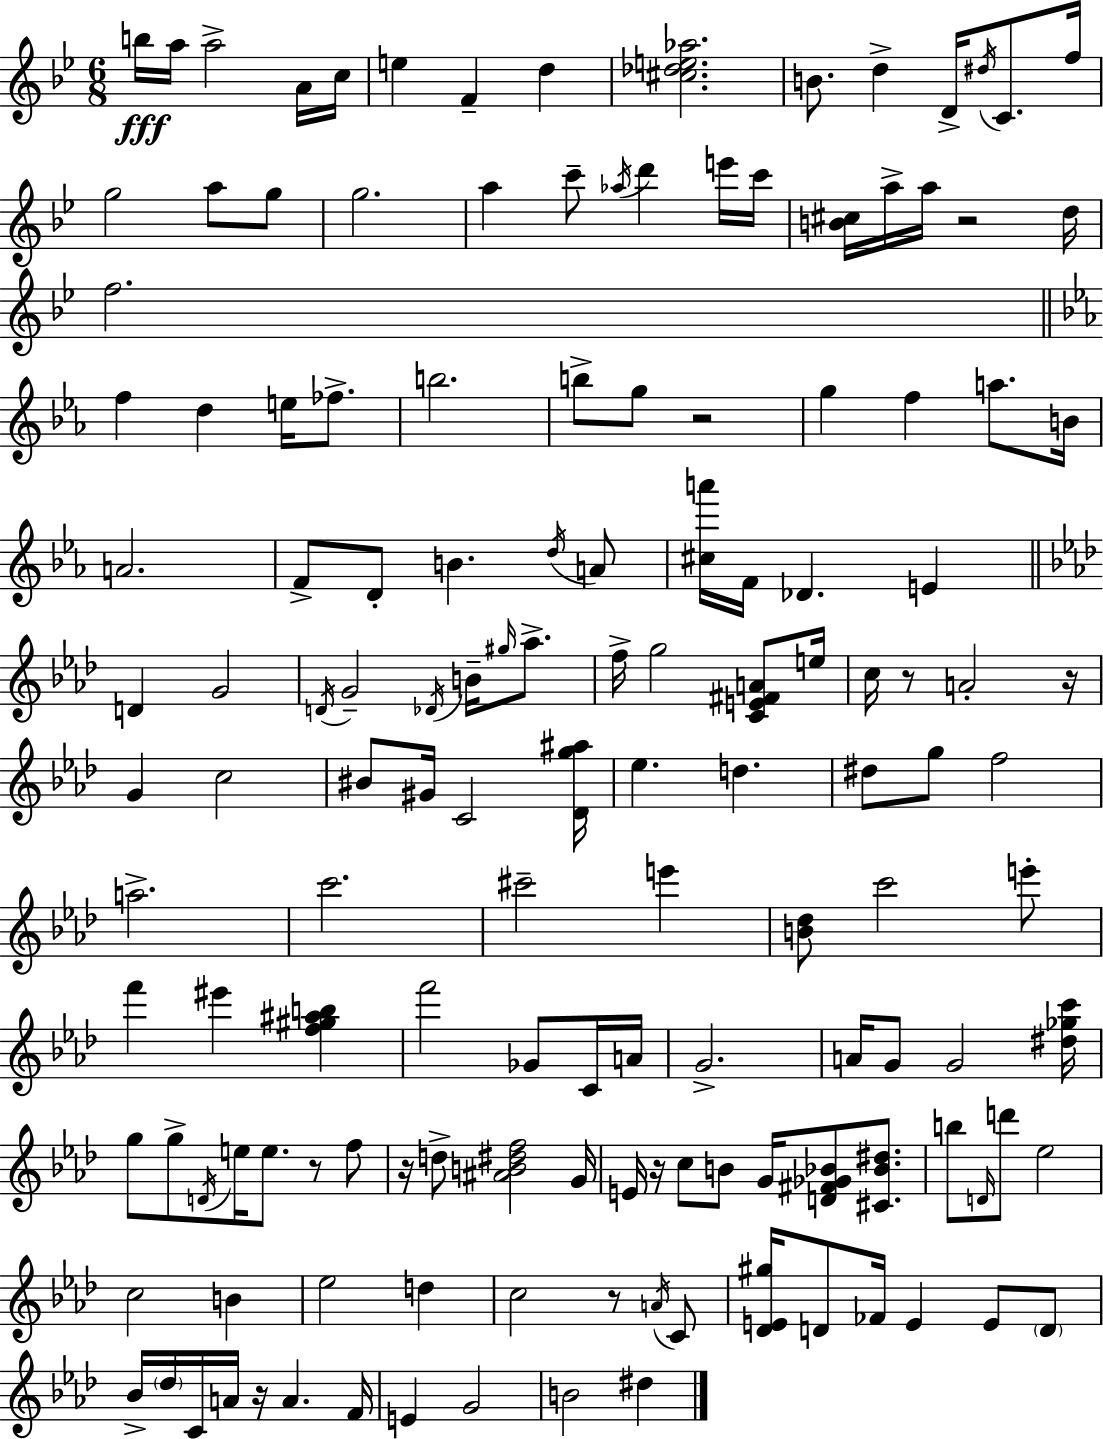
X:1
T:
M:6/8
L:1/8
K:Gm
!fff!=b/2 a/2 !accent!a4 A/2 c/2 | =e2 !tenuto!F2 d2 | [^c_d=e_a]6 | =B3/2 !accent!d2 !accent!D/2 {/^d/2} C3/2 f/2 |
g4 a g | g6 | a2 !tenuto!c' {/_a/2} d'2 =e'/2 c'/2 | [=B^c]/2 !accent!a/2 a/2 z4 d/2 |
f6 ||
K:Eb
f2 d2 =e/2 !accent!_f3/2 | =b6 | !accent!=b g z4 | g2 f2 =a3/2 =B/2 |
=A6 | !accent!F .D =B3 {/d/2} =A | [^c=a']/2 F/2 _D3 =E2 ||
K:Ab
=D2 G4 | {/=D/2} !tenuto!G4 {/_D/2} !tenuto!=B/2 {^g/2} !accent!a3/2 | !accent!f/2 g4 [C=E^F=A] =e/2 | c/2 z .=A4 z/2 |
G2 c4 | ^B ^G/2 C4 [D=g^a]/2 | e3 =d3 | ^d g f4 |
!accent!=a6 | c'6 | !tenuto!^c'4 =e'2 | [=Bd] c'4 .=e' |
f'2 ^e'2 [f^g^a=b]2 | f'4 _G C/2 =A/2 | !accent!G6 | =A/2 G G4 [^d_gc']/2 |
g !accent!g {/=D/2} =e/2 =e3/2 z f | z/2 !accent!=d [^A=B^df]4 G/2 | =E/2 z/2 c =B G/2 [=D^F_G_B] [^C_B^d]3/2 | =b {=D/2} =d' e4 |
c4 =B2 | e4 =d2 | c4 z {/=A/2} C | [D=E^g]/2 =D _F/2 =E2 =E =D |
!accent!B/2 d/2 C/2 =A/2 z/2 =A3 F/2 | =E2 G4 | =B4 ^d2 |]